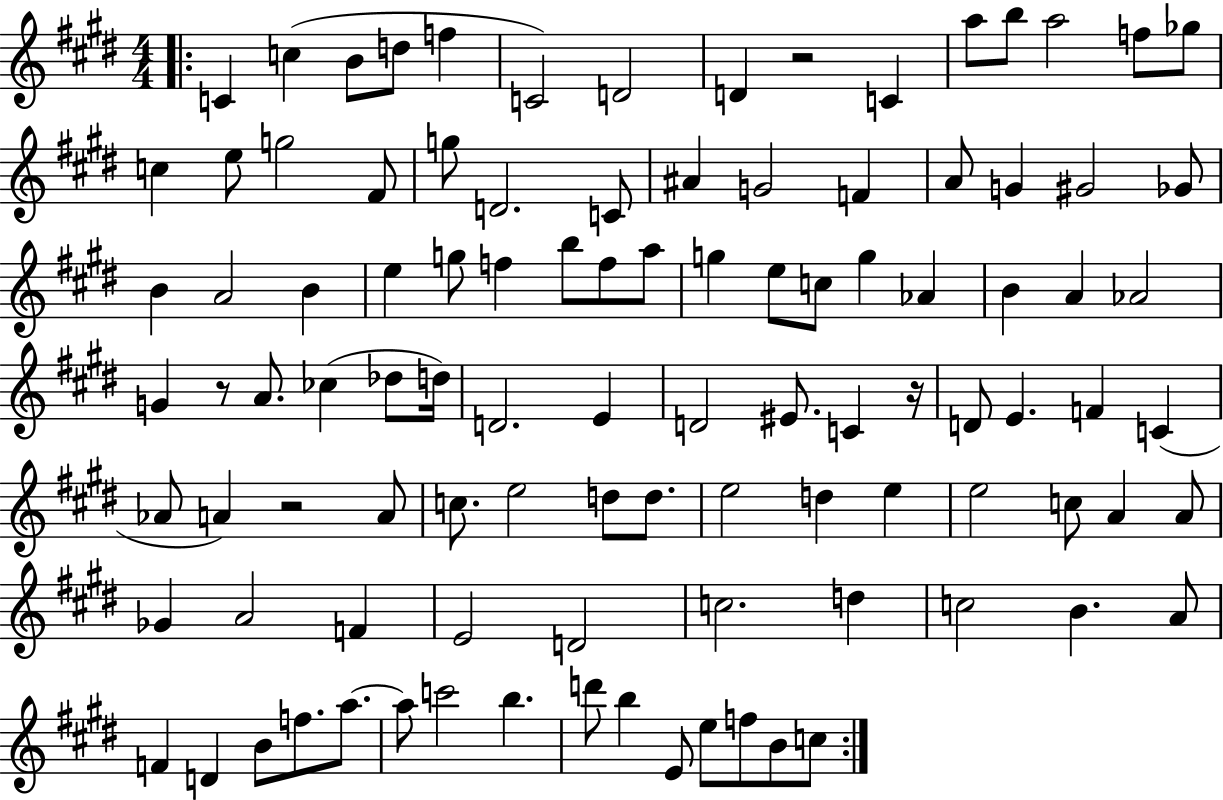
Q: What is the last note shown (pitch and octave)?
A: C5